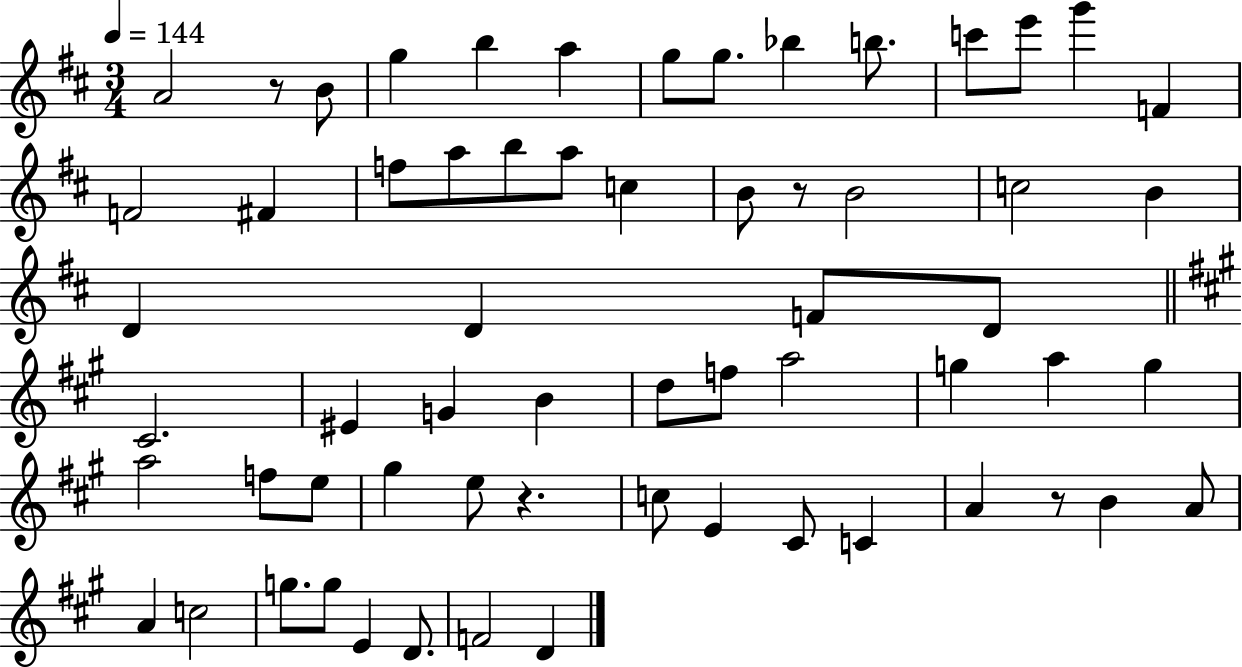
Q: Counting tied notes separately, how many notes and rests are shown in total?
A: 62